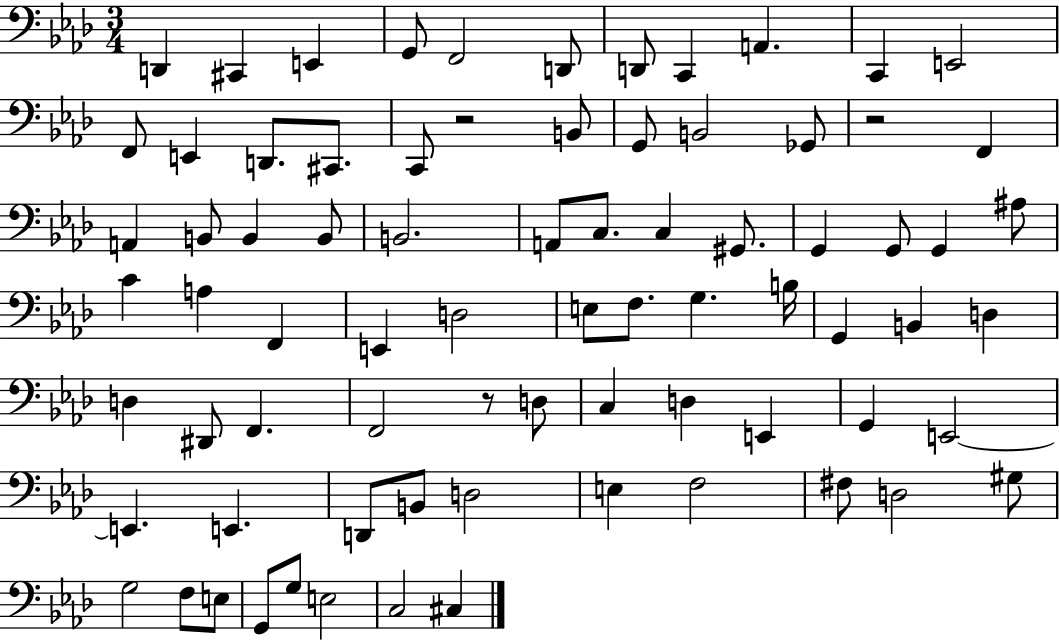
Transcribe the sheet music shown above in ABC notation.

X:1
T:
M:3/4
L:1/8
K:Ab clef=bass
=D,,2 ^C,,2 =E,,2 | G,, F,,4 =D,, | =D,, C,,2 =A,,3 | C,,2 =E,,4 |
F,, =E,,2 =D,,3/2 ^C,,3/2 | C,, z4 =B,, | G,, =B,,4 _G,, | z4 F,,2 |
=A,,2 =B,, =B,,2 =B,, | =B,,6 | =A,, C,3/2 C,2 ^G,,3/2 | G,,2 G,, G,,2 ^A, |
C2 =A,2 F,,2 | =E,,2 =D,4 | =E, F,3/2 G,3 =B,/2 | G,,2 =B,,2 =D,2 |
=D,2 ^D,, F,,3 | F,,4 z =D, | C,2 =D,2 =E,,2 | G,,2 =E,,4- |
=E,,3 =E,,3 | =D,, =B,, =D,4 | =E,2 F,4 | ^F, =D,4 ^G, |
G,4 F, =E, | G,, G, =E,4 | C,4 ^C,2 |]